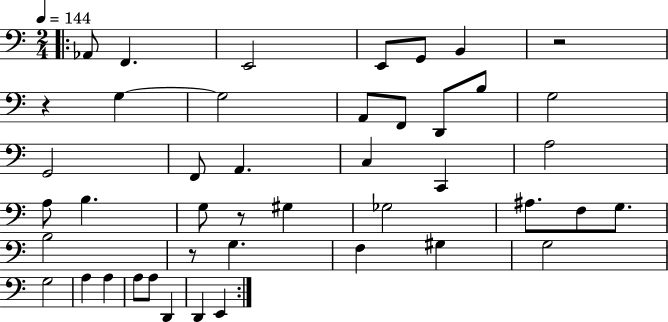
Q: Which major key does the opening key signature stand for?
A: C major